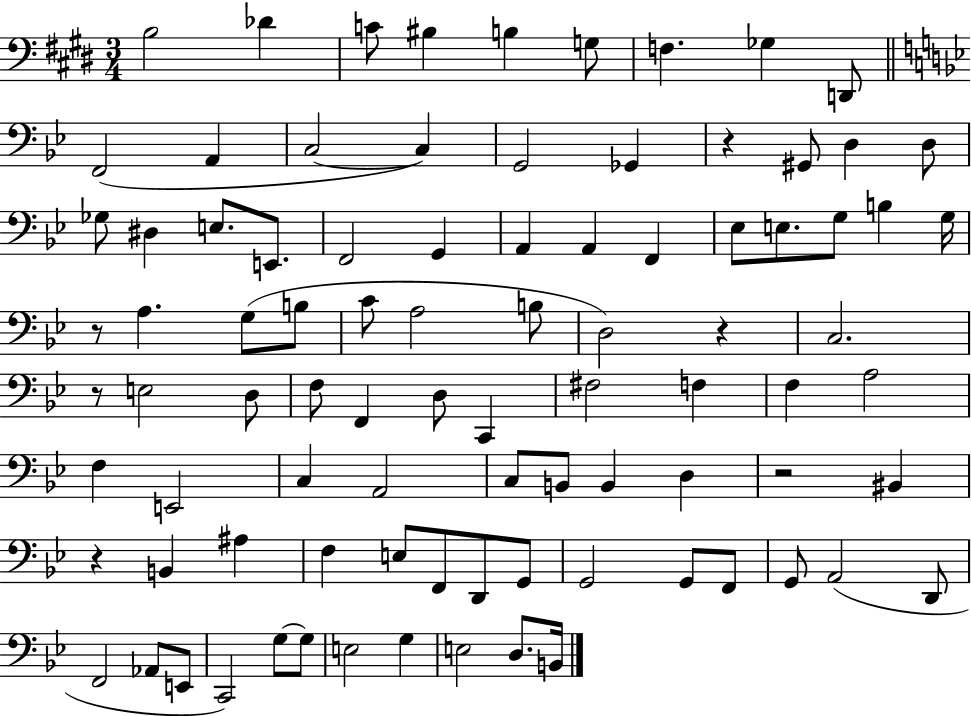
B3/h Db4/q C4/e B#3/q B3/q G3/e F3/q. Gb3/q D2/e F2/h A2/q C3/h C3/q G2/h Gb2/q R/q G#2/e D3/q D3/e Gb3/e D#3/q E3/e. E2/e. F2/h G2/q A2/q A2/q F2/q Eb3/e E3/e. G3/e B3/q G3/s R/e A3/q. G3/e B3/e C4/e A3/h B3/e D3/h R/q C3/h. R/e E3/h D3/e F3/e F2/q D3/e C2/q F#3/h F3/q F3/q A3/h F3/q E2/h C3/q A2/h C3/e B2/e B2/q D3/q R/h B#2/q R/q B2/q A#3/q F3/q E3/e F2/e D2/e G2/e G2/h G2/e F2/e G2/e A2/h D2/e F2/h Ab2/e E2/e C2/h G3/e G3/e E3/h G3/q E3/h D3/e. B2/s